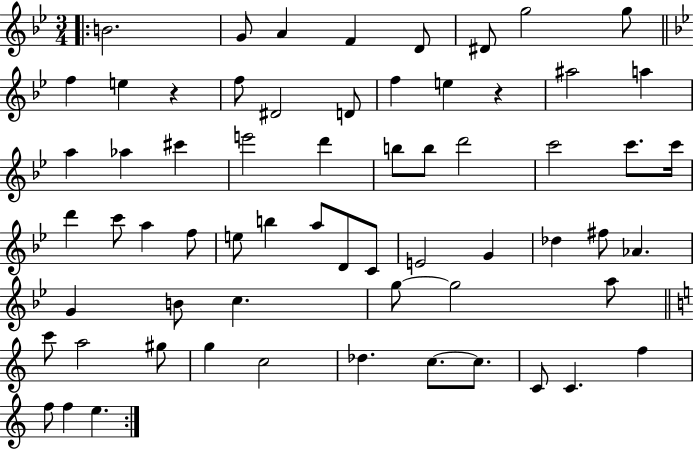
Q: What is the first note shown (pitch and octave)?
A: B4